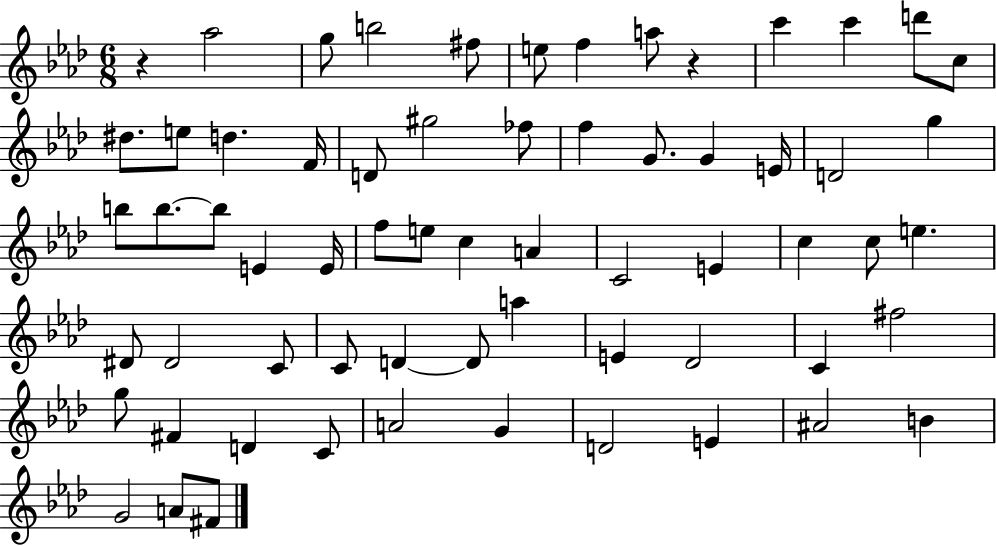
R/q Ab5/h G5/e B5/h F#5/e E5/e F5/q A5/e R/q C6/q C6/q D6/e C5/e D#5/e. E5/e D5/q. F4/s D4/e G#5/h Fb5/e F5/q G4/e. G4/q E4/s D4/h G5/q B5/e B5/e. B5/e E4/q E4/s F5/e E5/e C5/q A4/q C4/h E4/q C5/q C5/e E5/q. D#4/e D#4/h C4/e C4/e D4/q D4/e A5/q E4/q Db4/h C4/q F#5/h G5/e F#4/q D4/q C4/e A4/h G4/q D4/h E4/q A#4/h B4/q G4/h A4/e F#4/e